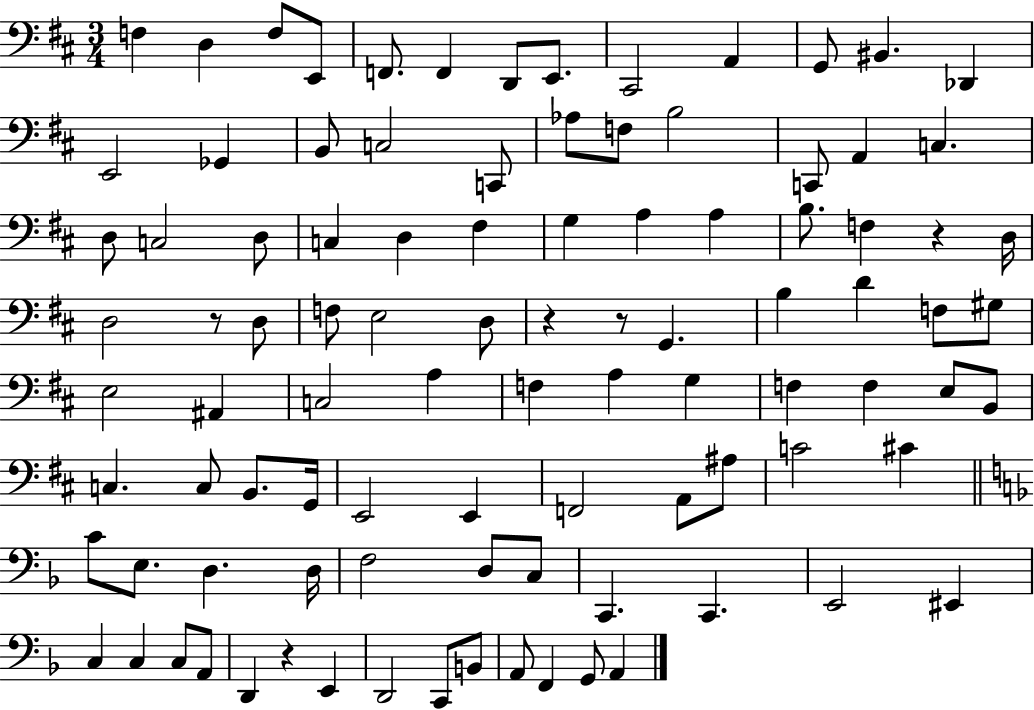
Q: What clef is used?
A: bass